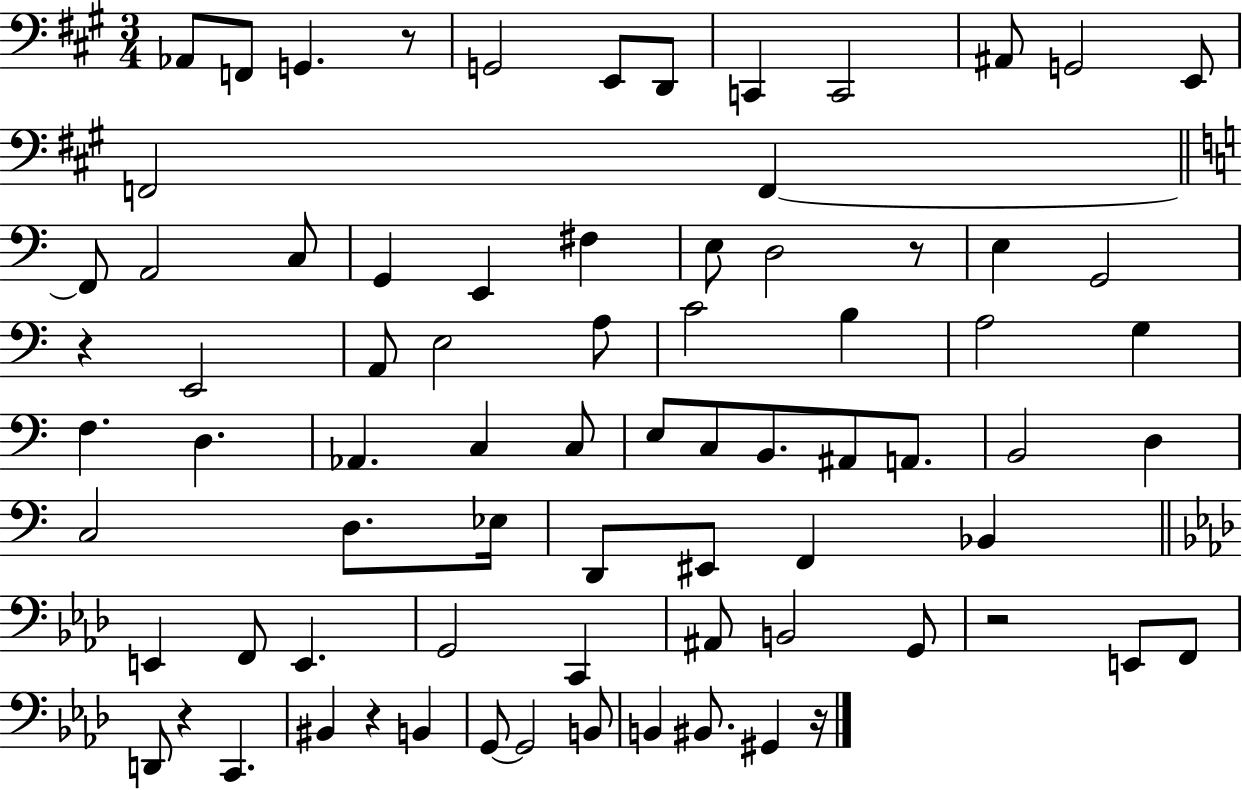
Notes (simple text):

Ab2/e F2/e G2/q. R/e G2/h E2/e D2/e C2/q C2/h A#2/e G2/h E2/e F2/h F2/q F2/e A2/h C3/e G2/q E2/q F#3/q E3/e D3/h R/e E3/q G2/h R/q E2/h A2/e E3/h A3/e C4/h B3/q A3/h G3/q F3/q. D3/q. Ab2/q. C3/q C3/e E3/e C3/e B2/e. A#2/e A2/e. B2/h D3/q C3/h D3/e. Eb3/s D2/e E#2/e F2/q Bb2/q E2/q F2/e E2/q. G2/h C2/q A#2/e B2/h G2/e R/h E2/e F2/e D2/e R/q C2/q. B#2/q R/q B2/q G2/e G2/h B2/e B2/q B#2/e. G#2/q R/s